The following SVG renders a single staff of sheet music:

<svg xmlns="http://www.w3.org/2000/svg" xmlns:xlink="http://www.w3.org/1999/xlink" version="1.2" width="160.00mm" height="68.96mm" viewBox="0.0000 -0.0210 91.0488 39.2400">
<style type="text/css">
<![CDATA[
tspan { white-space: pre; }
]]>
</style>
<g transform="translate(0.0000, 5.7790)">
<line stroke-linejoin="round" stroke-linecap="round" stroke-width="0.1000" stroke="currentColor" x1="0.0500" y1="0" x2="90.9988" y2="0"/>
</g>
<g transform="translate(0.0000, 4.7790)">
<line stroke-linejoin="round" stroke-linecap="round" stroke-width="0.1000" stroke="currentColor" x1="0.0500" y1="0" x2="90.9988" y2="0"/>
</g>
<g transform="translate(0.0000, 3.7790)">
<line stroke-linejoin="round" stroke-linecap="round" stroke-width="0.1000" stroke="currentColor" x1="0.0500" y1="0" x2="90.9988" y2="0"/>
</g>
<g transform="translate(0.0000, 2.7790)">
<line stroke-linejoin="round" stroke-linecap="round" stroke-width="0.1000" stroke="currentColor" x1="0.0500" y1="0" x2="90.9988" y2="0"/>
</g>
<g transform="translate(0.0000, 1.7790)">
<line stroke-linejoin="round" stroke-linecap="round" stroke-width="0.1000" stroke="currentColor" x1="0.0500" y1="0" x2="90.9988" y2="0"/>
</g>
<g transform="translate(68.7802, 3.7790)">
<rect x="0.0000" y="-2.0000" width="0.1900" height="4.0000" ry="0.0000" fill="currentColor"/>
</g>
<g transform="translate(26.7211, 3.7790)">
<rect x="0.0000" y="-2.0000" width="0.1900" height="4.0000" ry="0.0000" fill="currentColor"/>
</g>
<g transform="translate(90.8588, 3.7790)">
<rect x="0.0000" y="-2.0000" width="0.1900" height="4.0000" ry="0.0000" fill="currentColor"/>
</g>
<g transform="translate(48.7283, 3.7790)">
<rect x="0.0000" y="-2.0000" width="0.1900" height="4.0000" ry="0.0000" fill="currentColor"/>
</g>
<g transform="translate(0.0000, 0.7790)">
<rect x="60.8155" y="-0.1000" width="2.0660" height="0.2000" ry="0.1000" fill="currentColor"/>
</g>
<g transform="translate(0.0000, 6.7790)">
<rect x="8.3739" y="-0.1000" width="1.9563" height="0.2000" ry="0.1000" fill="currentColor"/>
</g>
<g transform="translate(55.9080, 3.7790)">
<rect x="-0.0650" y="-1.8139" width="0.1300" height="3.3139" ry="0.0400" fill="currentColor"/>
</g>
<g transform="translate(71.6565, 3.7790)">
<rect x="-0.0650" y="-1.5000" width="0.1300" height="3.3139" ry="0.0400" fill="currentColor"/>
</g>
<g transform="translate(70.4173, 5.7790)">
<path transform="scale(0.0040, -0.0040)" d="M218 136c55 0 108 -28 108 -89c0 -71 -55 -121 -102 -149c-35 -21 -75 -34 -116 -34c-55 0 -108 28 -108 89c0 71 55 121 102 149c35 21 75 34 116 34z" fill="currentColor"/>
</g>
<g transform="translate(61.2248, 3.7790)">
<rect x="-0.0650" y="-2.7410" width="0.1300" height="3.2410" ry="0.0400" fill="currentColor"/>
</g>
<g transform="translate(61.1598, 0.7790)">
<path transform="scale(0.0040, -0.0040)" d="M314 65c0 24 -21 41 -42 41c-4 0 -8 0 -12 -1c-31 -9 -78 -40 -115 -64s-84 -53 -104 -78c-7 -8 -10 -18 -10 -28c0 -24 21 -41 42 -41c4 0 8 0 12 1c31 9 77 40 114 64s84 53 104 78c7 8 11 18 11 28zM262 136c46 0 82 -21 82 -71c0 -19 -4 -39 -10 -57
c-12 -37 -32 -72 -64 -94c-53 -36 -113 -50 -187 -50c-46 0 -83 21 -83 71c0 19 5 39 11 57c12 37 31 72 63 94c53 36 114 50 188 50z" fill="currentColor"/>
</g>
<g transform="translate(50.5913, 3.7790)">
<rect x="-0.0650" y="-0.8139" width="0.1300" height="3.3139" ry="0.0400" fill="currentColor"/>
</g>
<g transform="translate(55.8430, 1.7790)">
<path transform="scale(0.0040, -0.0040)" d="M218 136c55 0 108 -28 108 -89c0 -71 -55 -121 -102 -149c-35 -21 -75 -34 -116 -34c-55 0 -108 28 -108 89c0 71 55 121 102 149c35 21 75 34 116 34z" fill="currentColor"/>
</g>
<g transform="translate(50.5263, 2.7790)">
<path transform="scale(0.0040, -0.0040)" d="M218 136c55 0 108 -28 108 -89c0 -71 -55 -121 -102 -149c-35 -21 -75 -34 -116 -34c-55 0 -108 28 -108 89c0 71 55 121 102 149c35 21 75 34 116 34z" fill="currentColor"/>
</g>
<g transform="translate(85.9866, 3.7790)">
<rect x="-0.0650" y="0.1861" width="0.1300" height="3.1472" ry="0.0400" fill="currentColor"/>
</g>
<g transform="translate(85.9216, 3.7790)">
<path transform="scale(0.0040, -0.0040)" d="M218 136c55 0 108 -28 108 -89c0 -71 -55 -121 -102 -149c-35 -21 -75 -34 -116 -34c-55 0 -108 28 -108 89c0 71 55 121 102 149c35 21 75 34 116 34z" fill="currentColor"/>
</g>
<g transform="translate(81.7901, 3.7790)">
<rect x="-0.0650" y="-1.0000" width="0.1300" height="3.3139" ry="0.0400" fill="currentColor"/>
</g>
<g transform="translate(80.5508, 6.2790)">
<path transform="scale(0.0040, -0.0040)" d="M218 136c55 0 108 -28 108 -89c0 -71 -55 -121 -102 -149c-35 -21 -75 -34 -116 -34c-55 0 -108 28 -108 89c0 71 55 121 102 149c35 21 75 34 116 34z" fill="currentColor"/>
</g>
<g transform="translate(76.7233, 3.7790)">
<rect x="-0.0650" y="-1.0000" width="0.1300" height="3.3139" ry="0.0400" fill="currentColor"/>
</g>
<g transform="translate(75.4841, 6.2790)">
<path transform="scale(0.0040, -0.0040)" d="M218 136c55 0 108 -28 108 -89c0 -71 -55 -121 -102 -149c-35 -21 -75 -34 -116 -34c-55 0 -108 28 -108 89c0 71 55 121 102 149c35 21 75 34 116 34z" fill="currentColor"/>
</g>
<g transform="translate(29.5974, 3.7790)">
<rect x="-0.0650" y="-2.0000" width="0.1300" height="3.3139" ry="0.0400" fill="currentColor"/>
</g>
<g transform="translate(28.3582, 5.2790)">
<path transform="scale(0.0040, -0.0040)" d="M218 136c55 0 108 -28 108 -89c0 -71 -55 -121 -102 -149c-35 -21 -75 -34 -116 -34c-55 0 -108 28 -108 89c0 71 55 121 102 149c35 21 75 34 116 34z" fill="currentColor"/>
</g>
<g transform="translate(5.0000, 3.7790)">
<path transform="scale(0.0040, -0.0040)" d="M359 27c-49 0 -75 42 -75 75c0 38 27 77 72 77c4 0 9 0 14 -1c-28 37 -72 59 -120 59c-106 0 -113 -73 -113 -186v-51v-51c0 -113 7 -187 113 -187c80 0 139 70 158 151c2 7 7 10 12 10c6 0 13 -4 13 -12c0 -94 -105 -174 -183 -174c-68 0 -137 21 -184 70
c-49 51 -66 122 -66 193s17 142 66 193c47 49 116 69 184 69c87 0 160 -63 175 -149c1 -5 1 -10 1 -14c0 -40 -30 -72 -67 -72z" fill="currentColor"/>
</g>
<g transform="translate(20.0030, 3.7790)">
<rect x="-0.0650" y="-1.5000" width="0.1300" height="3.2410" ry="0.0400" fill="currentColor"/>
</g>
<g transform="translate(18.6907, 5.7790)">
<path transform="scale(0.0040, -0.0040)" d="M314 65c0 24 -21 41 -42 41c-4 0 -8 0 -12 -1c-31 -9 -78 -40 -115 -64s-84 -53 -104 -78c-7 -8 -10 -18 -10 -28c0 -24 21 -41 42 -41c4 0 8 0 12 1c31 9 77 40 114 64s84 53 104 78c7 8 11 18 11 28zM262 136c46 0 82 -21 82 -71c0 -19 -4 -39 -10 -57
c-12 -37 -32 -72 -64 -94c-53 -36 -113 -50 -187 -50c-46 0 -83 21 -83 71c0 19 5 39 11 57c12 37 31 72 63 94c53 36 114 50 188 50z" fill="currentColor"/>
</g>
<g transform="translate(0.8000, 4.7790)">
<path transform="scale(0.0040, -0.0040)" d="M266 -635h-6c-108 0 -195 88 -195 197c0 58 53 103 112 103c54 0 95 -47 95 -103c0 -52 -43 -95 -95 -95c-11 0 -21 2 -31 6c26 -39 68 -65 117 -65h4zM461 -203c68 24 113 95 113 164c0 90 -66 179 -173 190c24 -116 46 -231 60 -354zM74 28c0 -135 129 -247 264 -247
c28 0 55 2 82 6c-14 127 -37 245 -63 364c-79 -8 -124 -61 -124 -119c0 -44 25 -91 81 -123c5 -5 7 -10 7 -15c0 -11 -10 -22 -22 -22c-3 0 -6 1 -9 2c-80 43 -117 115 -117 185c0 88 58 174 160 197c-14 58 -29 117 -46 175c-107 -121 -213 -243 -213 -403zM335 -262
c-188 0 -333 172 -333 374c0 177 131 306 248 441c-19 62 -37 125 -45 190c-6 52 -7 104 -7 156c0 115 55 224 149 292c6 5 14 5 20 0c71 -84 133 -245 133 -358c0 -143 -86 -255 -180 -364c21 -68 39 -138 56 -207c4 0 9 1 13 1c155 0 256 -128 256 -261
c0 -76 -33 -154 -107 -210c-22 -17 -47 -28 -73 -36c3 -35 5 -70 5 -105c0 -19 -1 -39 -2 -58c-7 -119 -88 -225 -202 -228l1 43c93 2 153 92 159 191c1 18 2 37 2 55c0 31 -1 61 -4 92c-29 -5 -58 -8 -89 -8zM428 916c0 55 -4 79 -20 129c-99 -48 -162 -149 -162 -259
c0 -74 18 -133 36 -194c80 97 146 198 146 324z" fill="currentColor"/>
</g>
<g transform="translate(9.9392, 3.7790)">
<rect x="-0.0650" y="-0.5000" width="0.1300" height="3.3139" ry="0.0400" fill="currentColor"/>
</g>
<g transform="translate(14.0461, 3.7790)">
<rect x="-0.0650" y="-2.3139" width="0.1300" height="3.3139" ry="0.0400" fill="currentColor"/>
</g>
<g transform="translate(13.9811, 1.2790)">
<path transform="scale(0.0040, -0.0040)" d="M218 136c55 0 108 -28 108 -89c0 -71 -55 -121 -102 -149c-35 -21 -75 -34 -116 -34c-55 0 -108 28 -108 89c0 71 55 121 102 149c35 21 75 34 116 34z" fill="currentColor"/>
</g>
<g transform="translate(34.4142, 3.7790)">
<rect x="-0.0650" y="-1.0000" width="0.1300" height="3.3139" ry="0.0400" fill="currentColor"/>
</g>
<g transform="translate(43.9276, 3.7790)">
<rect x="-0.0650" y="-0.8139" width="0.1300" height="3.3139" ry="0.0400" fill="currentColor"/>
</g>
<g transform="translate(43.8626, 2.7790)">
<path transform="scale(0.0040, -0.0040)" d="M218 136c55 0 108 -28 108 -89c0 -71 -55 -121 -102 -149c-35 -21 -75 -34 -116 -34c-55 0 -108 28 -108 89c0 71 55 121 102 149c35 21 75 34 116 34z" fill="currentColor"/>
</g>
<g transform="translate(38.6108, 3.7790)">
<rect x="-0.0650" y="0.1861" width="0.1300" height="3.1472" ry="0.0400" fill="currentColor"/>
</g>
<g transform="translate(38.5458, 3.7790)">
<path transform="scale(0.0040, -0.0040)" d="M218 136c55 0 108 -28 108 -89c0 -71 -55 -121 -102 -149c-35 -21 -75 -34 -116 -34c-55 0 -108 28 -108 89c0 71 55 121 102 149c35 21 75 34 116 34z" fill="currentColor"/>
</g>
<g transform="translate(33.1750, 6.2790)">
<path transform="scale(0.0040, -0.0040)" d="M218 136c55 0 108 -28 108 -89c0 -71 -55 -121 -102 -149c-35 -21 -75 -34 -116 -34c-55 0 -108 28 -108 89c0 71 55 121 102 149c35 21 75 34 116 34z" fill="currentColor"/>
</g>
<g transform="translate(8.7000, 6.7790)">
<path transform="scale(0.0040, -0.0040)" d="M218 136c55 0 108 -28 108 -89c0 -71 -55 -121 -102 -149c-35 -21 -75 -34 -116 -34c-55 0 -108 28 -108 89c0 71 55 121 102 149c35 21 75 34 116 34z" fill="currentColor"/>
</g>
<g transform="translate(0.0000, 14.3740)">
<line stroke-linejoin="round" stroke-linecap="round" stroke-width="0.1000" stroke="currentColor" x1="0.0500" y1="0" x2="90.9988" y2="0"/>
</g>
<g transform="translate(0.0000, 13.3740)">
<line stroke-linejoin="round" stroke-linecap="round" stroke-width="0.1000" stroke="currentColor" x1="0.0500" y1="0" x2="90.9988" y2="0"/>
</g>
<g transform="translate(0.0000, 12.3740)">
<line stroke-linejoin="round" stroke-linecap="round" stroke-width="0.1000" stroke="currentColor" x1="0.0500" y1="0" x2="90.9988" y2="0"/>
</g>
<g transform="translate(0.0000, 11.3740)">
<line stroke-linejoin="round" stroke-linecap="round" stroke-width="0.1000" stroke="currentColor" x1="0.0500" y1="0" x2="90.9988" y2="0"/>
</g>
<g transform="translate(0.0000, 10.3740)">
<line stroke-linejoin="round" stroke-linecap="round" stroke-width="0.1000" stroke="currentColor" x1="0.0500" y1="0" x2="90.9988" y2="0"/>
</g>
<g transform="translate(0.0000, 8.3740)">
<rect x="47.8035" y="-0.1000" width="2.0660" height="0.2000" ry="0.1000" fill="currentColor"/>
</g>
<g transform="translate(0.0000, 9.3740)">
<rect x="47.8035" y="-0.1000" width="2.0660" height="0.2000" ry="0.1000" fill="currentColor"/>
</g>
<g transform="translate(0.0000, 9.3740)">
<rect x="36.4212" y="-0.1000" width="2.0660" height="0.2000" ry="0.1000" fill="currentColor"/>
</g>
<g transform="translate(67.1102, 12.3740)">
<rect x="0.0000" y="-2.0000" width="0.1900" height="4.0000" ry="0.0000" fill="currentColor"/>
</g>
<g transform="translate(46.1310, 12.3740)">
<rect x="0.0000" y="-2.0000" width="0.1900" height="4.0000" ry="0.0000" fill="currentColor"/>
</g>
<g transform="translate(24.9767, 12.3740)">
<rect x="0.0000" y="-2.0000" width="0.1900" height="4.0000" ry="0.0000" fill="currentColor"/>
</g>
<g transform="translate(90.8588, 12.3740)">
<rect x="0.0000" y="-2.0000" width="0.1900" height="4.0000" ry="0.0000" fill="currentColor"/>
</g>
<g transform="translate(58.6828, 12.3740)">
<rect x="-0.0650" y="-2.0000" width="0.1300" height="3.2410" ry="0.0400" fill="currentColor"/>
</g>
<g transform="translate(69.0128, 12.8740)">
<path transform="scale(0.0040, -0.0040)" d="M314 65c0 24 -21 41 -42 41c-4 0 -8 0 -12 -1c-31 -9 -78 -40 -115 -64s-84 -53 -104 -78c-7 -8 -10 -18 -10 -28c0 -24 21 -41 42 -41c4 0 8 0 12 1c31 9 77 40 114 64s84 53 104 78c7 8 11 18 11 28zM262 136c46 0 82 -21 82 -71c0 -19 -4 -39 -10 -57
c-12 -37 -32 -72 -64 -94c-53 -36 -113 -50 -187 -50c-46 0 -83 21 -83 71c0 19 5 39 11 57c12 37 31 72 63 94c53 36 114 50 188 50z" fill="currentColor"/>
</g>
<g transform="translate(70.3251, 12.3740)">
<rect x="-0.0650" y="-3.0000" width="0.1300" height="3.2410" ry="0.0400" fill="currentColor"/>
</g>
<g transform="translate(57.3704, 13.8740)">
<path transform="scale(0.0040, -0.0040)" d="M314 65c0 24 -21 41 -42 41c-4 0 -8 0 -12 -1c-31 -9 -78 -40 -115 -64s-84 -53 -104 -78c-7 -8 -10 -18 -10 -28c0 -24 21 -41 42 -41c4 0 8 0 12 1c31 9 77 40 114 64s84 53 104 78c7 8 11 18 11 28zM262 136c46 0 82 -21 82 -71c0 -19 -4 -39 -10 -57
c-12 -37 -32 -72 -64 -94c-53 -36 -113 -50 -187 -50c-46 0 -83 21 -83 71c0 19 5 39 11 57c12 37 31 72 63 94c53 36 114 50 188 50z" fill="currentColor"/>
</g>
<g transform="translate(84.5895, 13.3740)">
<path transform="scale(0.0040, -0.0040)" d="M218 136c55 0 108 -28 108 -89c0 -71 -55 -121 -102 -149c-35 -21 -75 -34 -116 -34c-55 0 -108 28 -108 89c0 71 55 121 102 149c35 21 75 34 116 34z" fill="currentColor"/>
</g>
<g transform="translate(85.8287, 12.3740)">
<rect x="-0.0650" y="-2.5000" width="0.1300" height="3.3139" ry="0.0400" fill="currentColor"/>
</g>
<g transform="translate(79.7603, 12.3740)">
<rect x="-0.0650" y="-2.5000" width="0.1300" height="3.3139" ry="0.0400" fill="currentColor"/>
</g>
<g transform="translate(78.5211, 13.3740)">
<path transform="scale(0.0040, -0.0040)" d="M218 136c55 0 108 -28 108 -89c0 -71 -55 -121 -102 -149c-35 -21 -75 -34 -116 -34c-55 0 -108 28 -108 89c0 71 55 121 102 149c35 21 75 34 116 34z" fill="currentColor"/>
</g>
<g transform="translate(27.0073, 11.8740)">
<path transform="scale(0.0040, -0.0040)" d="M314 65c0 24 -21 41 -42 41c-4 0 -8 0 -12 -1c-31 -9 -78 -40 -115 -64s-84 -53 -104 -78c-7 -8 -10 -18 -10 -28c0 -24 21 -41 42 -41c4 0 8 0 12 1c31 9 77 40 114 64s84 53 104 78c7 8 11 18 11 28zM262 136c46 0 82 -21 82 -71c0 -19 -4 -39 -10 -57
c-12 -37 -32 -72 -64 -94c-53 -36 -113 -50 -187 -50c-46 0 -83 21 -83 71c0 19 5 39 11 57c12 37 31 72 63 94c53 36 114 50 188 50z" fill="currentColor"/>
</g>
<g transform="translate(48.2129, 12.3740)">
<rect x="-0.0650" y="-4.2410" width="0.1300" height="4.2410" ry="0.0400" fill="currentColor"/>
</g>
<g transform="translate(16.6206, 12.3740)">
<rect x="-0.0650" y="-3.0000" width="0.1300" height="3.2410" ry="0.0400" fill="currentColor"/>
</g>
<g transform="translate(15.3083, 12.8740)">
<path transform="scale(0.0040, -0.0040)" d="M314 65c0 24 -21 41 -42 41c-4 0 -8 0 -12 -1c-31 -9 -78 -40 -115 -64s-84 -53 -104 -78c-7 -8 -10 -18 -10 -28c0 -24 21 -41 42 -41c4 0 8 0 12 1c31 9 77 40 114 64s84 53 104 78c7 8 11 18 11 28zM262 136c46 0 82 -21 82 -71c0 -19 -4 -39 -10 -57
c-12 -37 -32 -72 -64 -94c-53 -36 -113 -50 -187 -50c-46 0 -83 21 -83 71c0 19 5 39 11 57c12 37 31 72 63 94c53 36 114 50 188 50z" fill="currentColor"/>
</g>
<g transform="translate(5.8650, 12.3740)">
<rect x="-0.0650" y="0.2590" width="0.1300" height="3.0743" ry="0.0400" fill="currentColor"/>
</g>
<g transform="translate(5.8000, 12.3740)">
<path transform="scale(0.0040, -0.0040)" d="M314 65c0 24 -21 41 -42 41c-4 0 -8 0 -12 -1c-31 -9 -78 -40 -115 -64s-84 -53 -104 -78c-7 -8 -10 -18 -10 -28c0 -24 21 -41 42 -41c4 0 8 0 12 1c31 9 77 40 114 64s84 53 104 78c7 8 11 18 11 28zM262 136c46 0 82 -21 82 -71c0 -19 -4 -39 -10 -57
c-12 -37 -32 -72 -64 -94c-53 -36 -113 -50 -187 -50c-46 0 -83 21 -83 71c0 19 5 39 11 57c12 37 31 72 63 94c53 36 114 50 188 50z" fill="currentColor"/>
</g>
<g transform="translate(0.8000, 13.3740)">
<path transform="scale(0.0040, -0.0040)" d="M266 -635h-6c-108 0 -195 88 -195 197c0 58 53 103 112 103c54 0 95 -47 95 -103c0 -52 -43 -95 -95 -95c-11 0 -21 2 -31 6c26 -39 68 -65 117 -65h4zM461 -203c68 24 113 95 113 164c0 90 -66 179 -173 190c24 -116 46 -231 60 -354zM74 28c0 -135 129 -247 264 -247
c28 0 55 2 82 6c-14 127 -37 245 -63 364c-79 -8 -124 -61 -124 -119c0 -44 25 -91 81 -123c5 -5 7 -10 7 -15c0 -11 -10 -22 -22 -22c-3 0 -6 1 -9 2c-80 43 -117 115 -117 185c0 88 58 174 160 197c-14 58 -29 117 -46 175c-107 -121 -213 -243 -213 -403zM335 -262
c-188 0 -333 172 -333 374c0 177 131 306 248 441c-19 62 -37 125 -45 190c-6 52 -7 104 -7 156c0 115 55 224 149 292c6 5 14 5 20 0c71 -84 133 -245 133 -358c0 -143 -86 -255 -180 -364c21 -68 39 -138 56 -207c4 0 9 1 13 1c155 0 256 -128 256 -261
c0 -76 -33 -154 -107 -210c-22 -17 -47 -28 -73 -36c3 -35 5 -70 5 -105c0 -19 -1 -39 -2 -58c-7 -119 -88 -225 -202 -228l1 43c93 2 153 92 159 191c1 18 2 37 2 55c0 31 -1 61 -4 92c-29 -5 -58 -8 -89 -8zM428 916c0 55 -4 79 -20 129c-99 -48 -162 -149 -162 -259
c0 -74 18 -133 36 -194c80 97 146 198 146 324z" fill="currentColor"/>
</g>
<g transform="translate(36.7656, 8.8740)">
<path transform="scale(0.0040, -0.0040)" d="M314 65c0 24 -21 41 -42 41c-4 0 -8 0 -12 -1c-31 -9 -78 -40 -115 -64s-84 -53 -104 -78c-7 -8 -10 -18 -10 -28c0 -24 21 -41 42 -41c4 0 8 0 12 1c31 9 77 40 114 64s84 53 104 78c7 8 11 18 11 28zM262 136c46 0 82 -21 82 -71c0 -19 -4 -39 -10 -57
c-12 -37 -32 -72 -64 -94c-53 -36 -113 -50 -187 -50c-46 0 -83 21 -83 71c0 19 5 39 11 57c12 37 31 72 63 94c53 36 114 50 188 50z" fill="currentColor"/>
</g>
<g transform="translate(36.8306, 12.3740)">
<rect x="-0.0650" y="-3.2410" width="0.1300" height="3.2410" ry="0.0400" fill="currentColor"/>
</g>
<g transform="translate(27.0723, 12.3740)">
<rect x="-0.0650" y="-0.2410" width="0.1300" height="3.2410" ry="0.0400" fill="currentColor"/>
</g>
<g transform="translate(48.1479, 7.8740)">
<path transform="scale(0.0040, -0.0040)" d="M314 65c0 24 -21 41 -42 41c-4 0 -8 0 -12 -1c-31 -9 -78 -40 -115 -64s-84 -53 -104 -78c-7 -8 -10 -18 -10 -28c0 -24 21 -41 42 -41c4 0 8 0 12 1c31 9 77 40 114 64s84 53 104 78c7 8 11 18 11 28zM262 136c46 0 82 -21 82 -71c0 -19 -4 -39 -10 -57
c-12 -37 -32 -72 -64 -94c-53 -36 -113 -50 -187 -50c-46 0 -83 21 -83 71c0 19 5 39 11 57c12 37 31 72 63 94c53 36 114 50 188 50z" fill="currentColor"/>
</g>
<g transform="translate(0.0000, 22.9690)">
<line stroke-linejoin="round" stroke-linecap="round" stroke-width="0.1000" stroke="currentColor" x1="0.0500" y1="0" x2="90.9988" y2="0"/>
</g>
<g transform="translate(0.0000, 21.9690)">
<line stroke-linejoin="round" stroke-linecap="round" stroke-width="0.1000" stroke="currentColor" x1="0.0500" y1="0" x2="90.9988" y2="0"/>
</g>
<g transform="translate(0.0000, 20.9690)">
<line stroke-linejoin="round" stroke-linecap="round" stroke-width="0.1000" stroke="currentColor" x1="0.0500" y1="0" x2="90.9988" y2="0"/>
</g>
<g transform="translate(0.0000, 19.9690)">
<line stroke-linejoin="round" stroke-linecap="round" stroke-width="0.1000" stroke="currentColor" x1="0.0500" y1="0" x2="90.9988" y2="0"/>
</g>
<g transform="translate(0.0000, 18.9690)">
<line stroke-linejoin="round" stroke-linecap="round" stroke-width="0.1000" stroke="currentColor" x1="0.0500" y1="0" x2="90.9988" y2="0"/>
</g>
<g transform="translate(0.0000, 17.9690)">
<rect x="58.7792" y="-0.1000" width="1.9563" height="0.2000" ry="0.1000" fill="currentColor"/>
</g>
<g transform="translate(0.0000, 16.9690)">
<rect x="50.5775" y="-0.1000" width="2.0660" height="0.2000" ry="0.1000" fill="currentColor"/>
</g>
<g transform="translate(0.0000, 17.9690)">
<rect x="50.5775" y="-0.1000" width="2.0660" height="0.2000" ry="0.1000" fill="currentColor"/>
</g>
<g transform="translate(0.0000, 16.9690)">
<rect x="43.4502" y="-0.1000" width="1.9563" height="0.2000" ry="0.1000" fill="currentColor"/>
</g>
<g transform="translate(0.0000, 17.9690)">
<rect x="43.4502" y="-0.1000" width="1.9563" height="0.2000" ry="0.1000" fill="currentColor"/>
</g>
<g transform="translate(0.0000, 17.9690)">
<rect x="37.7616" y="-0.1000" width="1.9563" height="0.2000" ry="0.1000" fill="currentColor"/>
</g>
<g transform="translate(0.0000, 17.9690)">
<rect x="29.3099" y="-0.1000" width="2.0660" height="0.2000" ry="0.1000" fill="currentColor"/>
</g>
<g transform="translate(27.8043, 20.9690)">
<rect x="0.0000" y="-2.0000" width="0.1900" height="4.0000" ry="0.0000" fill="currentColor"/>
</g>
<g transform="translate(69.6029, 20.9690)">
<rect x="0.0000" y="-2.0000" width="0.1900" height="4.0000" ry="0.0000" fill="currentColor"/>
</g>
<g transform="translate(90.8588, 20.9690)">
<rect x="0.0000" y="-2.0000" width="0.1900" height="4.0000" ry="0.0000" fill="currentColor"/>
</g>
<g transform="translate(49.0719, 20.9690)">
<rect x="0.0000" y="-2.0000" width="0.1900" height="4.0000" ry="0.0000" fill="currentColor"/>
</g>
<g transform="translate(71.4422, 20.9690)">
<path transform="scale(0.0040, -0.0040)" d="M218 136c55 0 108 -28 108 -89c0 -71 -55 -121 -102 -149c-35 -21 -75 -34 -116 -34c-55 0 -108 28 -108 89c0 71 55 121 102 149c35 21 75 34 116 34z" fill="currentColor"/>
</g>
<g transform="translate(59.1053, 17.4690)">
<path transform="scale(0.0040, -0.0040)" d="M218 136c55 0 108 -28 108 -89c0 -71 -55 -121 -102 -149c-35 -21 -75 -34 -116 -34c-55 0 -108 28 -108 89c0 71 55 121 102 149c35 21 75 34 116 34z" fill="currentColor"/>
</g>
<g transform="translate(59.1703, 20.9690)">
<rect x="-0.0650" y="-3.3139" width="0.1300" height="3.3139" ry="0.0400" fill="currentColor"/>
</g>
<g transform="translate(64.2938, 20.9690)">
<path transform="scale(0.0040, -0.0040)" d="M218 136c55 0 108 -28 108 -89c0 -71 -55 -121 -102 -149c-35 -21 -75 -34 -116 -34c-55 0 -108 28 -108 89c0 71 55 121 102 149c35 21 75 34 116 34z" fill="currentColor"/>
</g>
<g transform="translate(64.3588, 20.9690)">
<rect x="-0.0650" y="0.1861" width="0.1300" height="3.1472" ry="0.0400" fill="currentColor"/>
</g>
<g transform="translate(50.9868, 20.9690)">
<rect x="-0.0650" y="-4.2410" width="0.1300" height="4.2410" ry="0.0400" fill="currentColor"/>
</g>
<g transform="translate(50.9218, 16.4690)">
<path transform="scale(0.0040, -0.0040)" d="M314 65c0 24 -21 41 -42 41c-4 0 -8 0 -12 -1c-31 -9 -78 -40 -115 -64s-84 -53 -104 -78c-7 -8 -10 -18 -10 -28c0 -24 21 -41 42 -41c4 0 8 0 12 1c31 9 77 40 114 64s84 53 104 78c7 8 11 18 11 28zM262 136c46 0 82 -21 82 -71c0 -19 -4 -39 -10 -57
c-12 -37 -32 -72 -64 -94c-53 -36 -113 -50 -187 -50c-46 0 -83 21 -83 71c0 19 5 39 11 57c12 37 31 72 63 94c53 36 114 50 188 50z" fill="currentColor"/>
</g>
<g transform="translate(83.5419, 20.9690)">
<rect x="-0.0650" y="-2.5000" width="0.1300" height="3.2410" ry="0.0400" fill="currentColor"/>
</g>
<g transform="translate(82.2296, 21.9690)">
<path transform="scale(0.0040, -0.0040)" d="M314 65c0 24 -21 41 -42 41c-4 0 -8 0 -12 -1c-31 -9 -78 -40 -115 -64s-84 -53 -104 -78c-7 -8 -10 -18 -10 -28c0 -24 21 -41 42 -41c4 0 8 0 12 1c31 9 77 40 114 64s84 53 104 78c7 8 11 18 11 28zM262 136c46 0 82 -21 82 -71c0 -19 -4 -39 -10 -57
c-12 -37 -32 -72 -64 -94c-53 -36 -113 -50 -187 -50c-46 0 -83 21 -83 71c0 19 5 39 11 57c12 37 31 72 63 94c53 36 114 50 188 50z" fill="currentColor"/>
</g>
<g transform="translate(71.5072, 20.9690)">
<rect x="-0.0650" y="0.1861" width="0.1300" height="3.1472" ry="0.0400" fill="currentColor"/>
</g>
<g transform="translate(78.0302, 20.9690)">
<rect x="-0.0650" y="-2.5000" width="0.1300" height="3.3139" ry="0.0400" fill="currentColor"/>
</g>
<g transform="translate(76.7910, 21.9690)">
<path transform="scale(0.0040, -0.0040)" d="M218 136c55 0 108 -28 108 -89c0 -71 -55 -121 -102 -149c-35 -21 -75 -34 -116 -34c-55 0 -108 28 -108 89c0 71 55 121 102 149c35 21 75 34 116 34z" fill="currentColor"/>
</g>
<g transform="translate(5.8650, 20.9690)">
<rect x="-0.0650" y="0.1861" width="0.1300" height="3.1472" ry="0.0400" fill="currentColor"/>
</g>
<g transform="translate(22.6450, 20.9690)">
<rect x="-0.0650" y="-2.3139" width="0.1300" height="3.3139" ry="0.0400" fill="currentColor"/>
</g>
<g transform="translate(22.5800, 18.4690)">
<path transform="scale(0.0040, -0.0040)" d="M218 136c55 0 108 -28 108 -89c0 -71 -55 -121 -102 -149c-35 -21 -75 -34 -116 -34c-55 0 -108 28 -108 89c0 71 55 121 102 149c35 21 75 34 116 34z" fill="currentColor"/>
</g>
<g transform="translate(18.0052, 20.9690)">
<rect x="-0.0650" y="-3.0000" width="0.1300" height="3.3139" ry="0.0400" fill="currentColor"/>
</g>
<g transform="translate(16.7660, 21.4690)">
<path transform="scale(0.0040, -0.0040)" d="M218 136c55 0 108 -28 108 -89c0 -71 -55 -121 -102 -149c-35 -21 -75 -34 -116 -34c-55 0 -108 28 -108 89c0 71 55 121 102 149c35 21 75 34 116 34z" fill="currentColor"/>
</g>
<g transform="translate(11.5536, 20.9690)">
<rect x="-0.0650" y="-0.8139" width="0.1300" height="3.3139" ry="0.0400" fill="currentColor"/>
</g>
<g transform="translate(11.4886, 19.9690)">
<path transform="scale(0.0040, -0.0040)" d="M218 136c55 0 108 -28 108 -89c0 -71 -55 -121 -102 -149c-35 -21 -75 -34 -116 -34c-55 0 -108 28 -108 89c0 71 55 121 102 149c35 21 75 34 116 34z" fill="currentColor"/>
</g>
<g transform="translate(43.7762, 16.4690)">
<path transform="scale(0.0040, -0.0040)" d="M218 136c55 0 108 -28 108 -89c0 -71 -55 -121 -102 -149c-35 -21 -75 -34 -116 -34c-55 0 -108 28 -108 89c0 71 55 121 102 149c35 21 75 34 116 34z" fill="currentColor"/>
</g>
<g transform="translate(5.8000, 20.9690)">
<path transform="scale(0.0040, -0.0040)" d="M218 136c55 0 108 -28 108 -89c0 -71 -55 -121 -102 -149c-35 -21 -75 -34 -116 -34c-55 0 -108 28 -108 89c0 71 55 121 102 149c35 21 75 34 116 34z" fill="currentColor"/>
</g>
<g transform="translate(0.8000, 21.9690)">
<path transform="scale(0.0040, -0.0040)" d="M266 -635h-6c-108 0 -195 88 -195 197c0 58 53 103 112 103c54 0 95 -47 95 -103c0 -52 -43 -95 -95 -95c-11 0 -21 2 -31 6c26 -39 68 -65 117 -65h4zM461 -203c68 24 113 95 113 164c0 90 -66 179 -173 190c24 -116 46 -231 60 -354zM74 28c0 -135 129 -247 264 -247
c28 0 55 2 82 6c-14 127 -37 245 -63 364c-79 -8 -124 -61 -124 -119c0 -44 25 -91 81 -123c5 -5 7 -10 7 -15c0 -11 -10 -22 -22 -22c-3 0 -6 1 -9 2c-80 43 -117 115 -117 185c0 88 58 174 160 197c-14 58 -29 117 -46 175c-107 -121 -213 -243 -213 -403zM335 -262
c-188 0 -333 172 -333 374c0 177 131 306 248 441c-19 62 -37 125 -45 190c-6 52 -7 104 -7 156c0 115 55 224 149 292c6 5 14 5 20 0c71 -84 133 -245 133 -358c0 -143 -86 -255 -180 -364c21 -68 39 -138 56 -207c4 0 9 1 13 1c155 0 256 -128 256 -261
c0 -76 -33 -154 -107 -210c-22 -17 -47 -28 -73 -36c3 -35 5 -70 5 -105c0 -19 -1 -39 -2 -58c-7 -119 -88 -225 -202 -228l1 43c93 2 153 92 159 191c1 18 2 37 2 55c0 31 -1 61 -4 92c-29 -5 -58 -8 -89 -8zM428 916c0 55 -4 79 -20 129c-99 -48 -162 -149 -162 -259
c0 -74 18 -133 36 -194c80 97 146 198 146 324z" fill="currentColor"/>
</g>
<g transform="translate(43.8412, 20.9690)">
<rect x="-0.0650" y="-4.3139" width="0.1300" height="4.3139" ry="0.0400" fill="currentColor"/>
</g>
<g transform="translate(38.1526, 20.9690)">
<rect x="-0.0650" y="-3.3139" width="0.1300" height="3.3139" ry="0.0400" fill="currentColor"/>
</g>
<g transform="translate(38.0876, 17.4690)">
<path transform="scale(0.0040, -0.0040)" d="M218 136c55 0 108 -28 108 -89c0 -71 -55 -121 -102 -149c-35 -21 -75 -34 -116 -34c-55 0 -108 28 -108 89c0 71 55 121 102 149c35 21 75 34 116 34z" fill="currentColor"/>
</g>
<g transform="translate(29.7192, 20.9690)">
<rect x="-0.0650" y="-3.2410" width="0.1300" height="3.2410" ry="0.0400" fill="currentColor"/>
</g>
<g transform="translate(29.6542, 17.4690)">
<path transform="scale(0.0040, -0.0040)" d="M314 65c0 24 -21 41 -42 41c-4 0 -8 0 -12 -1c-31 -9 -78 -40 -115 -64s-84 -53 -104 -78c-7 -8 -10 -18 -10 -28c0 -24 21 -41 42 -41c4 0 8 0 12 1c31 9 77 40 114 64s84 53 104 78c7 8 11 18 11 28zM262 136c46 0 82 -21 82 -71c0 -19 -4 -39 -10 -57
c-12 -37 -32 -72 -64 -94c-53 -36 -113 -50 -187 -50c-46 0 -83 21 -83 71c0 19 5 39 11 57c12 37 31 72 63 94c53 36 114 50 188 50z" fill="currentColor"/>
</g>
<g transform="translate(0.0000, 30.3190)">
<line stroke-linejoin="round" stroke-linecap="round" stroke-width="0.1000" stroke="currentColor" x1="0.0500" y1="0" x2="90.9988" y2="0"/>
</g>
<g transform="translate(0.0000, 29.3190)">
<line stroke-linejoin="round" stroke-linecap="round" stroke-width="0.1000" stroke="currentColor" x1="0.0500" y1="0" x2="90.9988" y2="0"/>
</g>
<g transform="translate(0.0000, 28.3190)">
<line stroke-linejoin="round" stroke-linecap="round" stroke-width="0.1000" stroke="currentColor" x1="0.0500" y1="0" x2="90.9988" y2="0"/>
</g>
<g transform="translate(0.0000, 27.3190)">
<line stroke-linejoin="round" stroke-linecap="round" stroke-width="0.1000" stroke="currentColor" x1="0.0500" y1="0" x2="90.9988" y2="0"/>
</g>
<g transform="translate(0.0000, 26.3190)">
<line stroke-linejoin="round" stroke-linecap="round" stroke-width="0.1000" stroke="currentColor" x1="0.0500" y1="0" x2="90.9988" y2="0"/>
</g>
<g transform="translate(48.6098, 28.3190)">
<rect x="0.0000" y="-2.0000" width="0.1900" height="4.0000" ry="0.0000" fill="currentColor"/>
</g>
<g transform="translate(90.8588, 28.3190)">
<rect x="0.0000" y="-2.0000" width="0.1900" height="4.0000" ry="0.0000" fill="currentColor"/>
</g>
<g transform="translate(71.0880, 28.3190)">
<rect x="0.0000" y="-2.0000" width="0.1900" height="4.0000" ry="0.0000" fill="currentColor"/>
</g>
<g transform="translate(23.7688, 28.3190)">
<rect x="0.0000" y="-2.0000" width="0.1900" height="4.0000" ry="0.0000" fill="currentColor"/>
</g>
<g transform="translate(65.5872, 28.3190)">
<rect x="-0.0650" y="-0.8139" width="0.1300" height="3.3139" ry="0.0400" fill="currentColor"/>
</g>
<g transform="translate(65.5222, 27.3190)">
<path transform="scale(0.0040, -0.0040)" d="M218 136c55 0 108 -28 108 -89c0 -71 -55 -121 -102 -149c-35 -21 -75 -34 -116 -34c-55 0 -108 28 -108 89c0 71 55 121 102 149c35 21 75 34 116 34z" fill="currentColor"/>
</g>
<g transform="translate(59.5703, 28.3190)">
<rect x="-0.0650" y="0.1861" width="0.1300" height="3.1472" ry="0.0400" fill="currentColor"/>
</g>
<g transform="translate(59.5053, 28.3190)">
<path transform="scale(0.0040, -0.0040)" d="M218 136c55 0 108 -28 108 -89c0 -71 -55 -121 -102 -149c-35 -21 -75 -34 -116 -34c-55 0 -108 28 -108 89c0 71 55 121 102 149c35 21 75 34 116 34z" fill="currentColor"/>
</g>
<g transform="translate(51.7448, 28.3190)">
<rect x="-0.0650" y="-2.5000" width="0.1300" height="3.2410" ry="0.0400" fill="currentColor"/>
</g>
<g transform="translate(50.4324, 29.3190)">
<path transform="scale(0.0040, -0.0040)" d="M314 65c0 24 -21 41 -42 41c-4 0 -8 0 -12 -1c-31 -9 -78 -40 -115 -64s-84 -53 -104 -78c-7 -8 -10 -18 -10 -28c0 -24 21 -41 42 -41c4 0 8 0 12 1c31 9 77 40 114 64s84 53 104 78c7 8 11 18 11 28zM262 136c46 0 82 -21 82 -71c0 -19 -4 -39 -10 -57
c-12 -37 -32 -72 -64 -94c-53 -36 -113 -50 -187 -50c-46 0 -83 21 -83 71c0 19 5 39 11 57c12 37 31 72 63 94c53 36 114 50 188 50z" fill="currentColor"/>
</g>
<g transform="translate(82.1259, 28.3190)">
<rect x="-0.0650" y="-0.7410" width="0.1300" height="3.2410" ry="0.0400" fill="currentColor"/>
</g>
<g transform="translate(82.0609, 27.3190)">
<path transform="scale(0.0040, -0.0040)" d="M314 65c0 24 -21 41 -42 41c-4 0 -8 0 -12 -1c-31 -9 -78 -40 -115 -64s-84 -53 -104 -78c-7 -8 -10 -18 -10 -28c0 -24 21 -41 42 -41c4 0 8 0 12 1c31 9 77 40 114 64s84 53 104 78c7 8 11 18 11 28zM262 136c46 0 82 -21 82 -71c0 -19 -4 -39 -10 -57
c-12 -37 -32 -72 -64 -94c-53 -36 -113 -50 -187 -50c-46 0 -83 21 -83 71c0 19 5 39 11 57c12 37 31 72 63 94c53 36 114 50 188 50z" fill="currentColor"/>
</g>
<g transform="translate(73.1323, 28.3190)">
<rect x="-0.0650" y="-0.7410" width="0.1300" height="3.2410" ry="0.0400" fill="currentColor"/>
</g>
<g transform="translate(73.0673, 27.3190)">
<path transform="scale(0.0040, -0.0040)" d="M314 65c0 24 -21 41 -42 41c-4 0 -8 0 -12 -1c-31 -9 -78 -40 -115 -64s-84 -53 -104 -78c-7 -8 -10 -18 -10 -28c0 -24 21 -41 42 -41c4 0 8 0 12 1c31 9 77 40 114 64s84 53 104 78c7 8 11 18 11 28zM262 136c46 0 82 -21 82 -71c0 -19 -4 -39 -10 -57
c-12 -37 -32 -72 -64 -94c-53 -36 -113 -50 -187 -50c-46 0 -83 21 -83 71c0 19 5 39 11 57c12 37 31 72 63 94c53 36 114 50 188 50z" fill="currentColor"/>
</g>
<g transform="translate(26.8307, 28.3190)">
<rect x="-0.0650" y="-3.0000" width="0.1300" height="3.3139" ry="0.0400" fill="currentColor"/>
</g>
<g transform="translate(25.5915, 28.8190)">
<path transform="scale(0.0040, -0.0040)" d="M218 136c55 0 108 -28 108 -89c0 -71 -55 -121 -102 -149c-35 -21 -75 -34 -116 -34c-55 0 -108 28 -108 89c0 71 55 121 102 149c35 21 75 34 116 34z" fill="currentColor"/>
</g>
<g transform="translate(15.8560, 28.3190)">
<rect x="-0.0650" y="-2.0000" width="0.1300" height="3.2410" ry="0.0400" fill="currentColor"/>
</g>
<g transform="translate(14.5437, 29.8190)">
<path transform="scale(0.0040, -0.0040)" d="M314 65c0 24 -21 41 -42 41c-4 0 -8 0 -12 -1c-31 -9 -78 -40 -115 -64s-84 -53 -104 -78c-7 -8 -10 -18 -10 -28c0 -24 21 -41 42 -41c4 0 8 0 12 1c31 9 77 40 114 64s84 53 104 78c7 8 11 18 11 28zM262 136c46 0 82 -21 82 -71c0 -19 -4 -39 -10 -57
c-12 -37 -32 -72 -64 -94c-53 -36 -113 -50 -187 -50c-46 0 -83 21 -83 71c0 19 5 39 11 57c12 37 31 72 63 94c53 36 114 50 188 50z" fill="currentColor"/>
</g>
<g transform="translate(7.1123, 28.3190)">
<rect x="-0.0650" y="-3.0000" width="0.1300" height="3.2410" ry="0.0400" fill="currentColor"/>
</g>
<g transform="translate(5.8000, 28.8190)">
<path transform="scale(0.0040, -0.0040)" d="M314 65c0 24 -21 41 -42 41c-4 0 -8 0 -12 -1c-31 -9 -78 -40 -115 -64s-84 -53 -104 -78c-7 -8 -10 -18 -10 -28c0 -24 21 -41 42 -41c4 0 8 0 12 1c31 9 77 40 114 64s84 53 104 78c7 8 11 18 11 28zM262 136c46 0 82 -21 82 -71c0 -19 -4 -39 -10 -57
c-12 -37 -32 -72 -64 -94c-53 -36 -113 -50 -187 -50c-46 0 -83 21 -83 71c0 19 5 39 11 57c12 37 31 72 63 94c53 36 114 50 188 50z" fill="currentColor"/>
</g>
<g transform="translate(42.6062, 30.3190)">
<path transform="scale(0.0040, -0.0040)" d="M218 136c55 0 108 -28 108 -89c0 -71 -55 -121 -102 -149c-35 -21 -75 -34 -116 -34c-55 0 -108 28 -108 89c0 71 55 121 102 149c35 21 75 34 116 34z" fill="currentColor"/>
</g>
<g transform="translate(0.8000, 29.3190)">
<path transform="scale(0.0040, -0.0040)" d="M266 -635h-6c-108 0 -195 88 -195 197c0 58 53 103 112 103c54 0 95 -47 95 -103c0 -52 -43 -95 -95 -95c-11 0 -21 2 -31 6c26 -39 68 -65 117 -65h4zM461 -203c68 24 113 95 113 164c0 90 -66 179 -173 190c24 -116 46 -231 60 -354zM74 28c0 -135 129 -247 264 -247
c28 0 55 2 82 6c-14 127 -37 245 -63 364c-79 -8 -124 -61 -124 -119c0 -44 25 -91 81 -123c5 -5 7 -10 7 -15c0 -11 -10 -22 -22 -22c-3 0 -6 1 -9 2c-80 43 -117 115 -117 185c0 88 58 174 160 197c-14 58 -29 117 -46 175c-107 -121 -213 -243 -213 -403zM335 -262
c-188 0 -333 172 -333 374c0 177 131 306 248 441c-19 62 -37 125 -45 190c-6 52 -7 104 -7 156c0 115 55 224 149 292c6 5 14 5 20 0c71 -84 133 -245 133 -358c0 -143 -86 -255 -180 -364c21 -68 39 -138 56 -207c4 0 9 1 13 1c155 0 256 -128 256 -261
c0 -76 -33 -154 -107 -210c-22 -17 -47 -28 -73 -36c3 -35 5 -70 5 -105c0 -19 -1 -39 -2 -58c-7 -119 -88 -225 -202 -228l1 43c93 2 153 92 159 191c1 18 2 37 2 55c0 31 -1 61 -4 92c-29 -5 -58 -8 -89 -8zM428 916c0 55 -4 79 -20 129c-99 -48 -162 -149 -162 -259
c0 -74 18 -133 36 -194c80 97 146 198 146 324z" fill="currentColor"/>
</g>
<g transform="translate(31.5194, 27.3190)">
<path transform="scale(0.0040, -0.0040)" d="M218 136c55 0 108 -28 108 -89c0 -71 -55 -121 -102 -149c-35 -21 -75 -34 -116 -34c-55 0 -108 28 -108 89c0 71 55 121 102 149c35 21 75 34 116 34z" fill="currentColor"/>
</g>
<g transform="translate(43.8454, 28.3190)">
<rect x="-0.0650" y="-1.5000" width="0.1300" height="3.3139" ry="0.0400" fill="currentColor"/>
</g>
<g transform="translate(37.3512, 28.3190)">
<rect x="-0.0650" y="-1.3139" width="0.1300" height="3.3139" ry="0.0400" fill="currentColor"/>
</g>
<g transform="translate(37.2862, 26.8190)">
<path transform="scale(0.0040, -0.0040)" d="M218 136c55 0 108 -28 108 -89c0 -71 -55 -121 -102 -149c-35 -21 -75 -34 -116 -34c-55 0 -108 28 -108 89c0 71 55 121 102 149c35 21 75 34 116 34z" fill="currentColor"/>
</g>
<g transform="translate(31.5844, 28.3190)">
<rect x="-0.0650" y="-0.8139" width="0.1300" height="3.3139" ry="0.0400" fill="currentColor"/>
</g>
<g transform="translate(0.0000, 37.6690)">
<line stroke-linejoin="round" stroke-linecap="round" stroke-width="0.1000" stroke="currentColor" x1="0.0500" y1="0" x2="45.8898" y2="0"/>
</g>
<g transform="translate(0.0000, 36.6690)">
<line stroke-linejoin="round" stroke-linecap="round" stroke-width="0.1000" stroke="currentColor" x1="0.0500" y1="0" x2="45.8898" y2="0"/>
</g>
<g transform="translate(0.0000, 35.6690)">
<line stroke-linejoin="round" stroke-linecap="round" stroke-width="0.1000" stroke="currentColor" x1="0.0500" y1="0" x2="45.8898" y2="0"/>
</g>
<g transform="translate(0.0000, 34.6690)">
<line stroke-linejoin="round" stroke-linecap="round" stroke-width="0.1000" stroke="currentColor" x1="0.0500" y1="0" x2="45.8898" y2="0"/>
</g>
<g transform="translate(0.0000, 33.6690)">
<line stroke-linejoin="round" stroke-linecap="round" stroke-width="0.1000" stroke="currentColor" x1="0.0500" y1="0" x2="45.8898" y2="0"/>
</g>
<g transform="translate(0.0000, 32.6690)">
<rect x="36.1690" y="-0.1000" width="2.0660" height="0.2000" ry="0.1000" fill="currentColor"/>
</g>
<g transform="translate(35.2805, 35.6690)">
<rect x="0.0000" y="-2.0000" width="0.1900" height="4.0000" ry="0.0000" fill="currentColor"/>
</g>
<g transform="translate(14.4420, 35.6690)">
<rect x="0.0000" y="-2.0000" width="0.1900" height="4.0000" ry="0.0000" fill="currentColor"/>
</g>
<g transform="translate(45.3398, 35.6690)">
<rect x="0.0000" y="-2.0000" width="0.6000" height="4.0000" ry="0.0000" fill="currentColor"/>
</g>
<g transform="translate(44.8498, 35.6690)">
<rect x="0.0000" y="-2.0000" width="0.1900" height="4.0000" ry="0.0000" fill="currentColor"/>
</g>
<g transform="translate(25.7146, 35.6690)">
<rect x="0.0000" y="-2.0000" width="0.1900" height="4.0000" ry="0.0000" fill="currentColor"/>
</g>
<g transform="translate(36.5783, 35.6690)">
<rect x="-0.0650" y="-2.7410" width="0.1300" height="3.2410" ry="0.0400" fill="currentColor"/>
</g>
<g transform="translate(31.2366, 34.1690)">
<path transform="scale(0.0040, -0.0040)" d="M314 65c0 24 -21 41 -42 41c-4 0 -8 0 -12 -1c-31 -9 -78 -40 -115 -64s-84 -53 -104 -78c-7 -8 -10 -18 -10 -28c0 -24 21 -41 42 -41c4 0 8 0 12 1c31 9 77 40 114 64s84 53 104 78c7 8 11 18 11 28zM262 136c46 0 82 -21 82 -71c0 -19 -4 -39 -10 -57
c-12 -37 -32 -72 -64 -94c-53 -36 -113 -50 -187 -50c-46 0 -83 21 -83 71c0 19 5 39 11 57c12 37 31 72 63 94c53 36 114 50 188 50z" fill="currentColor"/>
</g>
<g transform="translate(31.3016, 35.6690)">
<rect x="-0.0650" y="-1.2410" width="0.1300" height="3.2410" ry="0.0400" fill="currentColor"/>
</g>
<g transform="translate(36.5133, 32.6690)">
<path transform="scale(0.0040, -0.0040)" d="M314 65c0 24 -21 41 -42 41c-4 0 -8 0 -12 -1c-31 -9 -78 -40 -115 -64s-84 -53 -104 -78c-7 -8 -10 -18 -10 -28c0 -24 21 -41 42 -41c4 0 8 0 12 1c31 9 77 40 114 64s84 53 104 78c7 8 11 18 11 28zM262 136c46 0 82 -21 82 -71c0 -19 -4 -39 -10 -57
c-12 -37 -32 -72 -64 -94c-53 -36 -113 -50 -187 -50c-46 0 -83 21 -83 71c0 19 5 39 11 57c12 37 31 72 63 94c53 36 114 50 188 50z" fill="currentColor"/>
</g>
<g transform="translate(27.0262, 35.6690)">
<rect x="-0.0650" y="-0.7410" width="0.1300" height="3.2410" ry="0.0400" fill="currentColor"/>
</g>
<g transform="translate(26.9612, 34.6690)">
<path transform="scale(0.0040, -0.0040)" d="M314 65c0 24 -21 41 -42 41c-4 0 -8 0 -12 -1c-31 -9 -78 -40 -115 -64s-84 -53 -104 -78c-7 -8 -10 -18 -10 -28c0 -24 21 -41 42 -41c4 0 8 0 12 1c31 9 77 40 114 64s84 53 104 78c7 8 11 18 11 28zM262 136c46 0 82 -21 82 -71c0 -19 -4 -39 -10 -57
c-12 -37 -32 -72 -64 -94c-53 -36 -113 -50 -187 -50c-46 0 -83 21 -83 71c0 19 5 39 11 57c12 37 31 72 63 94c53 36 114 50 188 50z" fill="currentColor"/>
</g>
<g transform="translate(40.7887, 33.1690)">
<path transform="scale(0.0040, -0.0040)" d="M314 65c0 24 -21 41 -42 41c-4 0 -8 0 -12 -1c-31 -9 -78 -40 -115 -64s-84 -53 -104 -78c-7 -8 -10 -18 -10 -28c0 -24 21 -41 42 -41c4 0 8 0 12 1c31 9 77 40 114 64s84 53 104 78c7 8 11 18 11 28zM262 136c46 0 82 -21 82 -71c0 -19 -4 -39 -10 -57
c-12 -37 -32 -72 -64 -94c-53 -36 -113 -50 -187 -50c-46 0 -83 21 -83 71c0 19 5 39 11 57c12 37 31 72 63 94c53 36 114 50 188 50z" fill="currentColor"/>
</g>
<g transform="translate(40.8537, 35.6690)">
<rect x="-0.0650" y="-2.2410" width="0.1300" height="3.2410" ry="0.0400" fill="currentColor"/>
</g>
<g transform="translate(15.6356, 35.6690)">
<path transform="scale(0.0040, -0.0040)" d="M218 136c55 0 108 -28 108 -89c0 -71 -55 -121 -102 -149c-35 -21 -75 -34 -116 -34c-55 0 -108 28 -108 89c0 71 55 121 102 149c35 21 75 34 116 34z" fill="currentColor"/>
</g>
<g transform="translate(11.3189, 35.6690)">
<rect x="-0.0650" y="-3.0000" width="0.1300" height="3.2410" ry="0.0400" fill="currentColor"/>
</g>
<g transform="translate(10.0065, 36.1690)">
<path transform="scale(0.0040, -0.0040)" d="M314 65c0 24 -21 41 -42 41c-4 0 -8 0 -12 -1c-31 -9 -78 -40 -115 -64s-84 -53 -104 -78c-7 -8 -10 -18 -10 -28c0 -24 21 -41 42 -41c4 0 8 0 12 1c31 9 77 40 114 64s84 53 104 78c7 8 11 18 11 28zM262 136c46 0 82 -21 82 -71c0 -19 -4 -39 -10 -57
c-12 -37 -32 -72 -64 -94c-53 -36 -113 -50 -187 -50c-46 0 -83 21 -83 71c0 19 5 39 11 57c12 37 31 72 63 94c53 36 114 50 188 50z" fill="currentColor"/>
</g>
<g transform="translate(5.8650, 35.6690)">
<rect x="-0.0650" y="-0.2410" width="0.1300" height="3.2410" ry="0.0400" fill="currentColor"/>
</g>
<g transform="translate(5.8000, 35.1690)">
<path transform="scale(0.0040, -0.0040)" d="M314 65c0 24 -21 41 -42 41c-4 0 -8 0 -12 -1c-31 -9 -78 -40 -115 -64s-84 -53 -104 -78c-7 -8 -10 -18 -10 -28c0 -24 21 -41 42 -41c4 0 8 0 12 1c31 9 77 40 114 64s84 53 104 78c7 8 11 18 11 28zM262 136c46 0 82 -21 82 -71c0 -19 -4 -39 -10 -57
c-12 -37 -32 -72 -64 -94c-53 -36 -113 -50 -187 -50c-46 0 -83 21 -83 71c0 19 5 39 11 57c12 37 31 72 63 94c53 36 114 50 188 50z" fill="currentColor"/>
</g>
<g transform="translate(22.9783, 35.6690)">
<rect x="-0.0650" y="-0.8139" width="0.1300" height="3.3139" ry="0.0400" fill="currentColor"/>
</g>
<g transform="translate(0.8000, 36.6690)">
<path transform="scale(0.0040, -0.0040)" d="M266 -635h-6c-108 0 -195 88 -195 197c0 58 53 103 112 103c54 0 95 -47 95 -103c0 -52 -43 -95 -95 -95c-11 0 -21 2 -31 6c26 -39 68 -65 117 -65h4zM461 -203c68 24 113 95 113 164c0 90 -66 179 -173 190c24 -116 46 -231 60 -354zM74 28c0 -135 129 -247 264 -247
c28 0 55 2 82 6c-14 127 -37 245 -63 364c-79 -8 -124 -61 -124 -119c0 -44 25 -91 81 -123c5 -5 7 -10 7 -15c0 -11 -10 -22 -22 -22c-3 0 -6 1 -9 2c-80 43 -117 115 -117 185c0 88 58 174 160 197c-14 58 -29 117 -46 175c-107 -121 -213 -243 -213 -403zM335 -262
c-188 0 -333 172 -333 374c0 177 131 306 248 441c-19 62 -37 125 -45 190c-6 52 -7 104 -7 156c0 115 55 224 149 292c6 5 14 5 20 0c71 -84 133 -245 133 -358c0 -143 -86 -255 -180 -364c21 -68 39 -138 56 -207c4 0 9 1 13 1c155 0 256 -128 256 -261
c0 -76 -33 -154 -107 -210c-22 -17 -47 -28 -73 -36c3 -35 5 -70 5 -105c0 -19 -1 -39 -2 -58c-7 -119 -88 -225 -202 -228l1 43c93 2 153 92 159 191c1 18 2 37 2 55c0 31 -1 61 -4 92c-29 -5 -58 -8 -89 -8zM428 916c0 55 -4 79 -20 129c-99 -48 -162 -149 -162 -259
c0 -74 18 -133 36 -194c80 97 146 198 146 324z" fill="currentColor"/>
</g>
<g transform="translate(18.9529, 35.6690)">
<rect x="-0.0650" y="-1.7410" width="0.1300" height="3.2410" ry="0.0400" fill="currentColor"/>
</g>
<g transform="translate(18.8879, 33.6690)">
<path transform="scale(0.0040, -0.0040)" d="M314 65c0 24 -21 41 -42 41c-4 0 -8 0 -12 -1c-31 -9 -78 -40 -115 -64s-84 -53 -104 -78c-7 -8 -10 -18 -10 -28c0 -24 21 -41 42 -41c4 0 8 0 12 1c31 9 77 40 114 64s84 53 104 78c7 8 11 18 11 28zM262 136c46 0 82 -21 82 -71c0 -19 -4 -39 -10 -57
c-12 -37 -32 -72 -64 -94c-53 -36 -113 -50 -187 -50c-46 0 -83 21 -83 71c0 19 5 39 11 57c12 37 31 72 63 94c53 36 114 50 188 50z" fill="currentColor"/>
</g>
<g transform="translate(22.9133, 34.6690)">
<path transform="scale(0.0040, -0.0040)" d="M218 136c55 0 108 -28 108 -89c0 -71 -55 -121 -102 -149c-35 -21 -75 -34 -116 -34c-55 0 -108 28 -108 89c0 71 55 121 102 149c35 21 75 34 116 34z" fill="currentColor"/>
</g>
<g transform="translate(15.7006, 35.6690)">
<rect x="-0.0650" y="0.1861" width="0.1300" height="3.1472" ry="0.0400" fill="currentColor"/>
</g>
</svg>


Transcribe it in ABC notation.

X:1
T:
M:C
L:1/8
K:C
C2 g2 E4 | F2 D2 B2 d2 | d2 f2 a4 | E2 D2 D2 B2 |
B4 A4 | c4 b4 | d'4 F4 | A4 G2 G2 |
B2 d2 A2 g2 | b4 b2 d'2 | d'4 b2 B2 | B2 G2 G4 |
A4 F4 | A2 d2 e2 E2 | G4 B2 d2 | d4 d4 |
c4 A4 | B2 f4 d2 | d4 e4 | a4 g4 |]